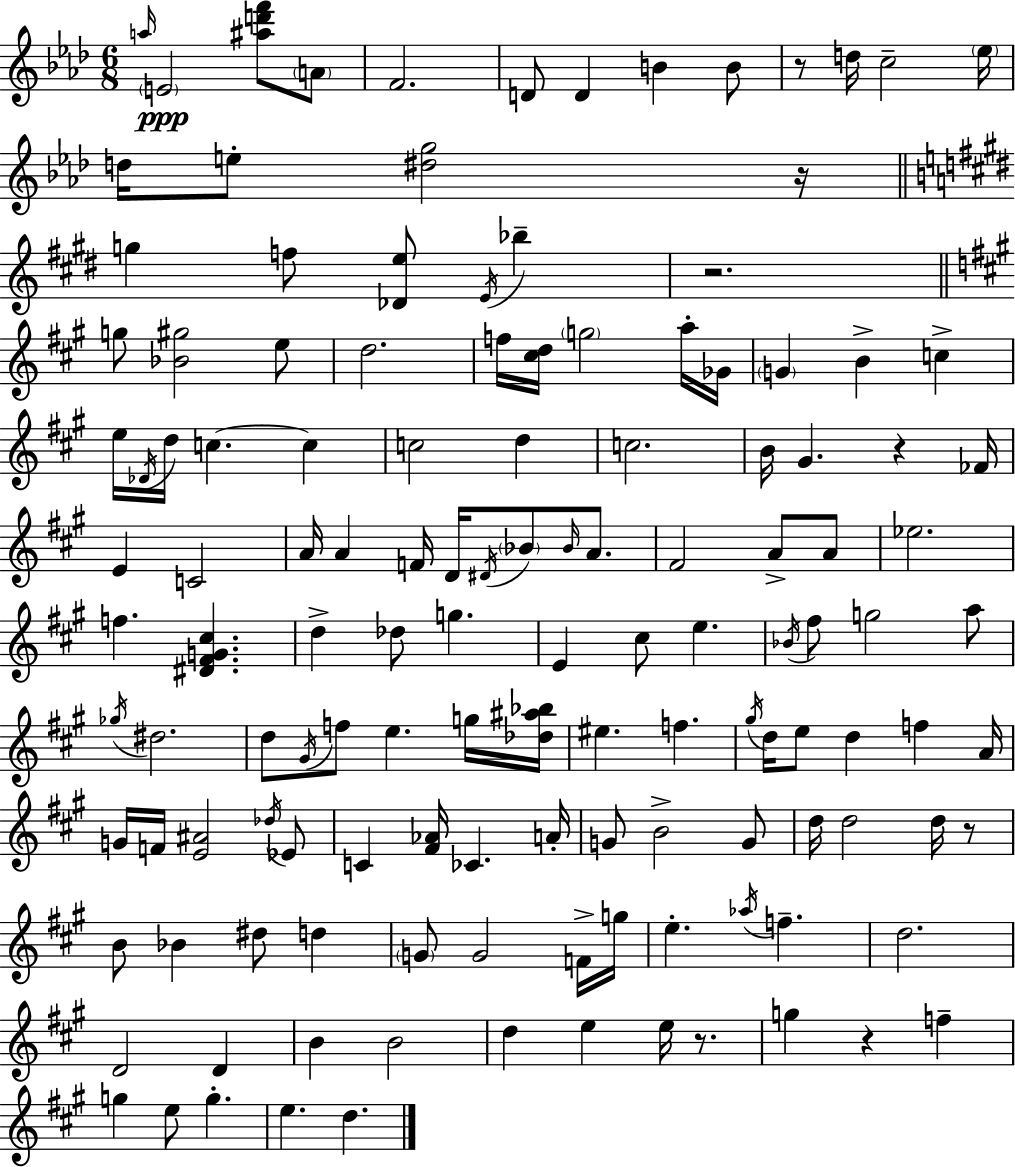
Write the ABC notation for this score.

X:1
T:
M:6/8
L:1/8
K:Ab
{=a/2} !ppp!=E4 [^a=d'f'] =A | F6 | =D =D2 =B2 =B | z =d/2 !tenuto!c4 e/2 |
=d/2 .=e [^dg]4 z/2 ||
K:E
=g2 =f [_De] {/E/2} !tenuto!_b2 | z6 ||
K:A
=g [_B^g]4 e | d6 | =f/2 [cd]/2 =g4 .a/2 _G/2 | =G2 !accent!B2 !accent!=c2 |
e/2 {/_D/2} =d/2 =c3- =c2 | =c4 d2 | =c6 | B/2 G3 z2 _F/2 |
E2 =C4 | A/2 A2 =F/2 D/2 {/^D/2} _B {_B/2} A3/2 | F4 !accent!A A | _e6 |
=f3 [^D^F=Gc]3 | !accent!d2 _d =g3 | E2 c e3 | {/_B/2} f =g4 a |
{/_g/2} ^d6 | d {/G/2} =f e3 =g/2 [_d^a_b]/2 | ^e3 =f3 | {/g/2} d/2 e d2 =f2 A/2 |
=G/2 =F/2 [E^A]4 {/_d/2} _E | =C2 [F_A]/2 _C3 .=A/2 | =G !accent!B4 =G | d/2 d4 d/2 z |
B _B2 ^d =d2 | =G =G4 !accent!=F/2 =g/2 | .e3 {/_a/2} !tenuto!=f3 | d6 |
D4 D2 | B2 B4 | d2 e2 e/2 z3/2 | =g2 z2 !tenuto!=f2 |
=g2 e .=g3 | e3 d3 |]